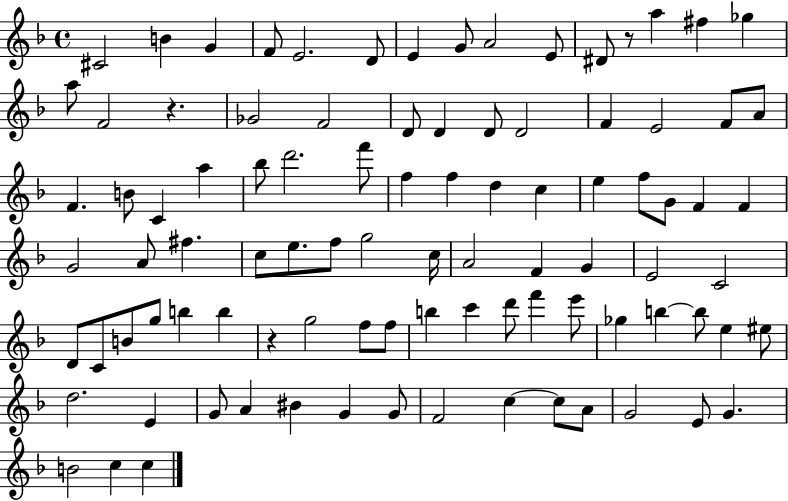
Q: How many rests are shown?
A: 3